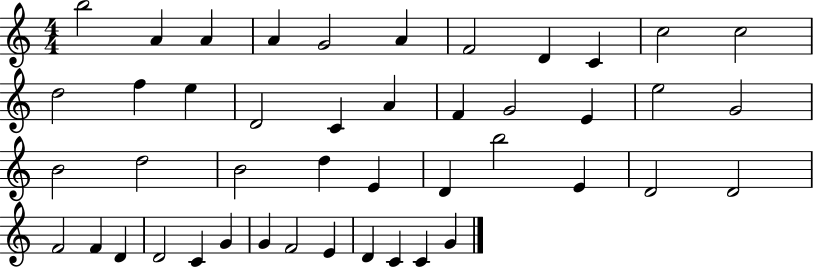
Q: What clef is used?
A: treble